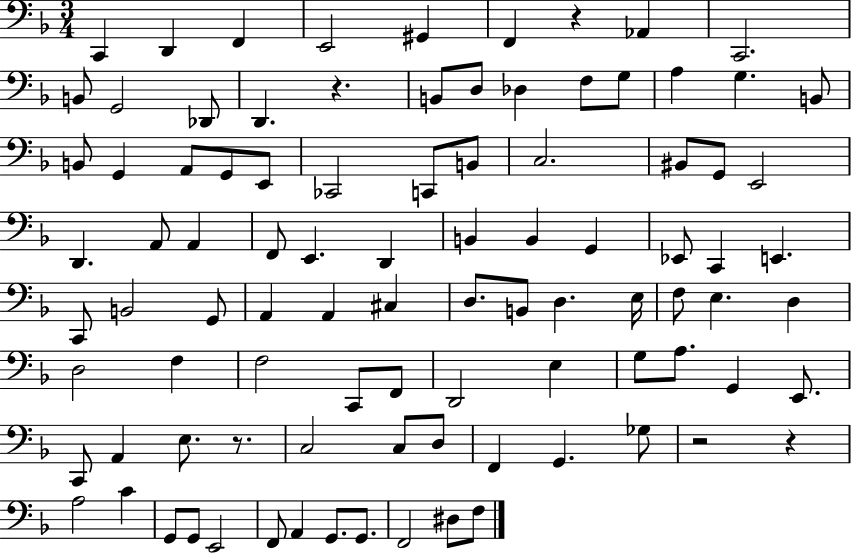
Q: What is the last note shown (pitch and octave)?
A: F3